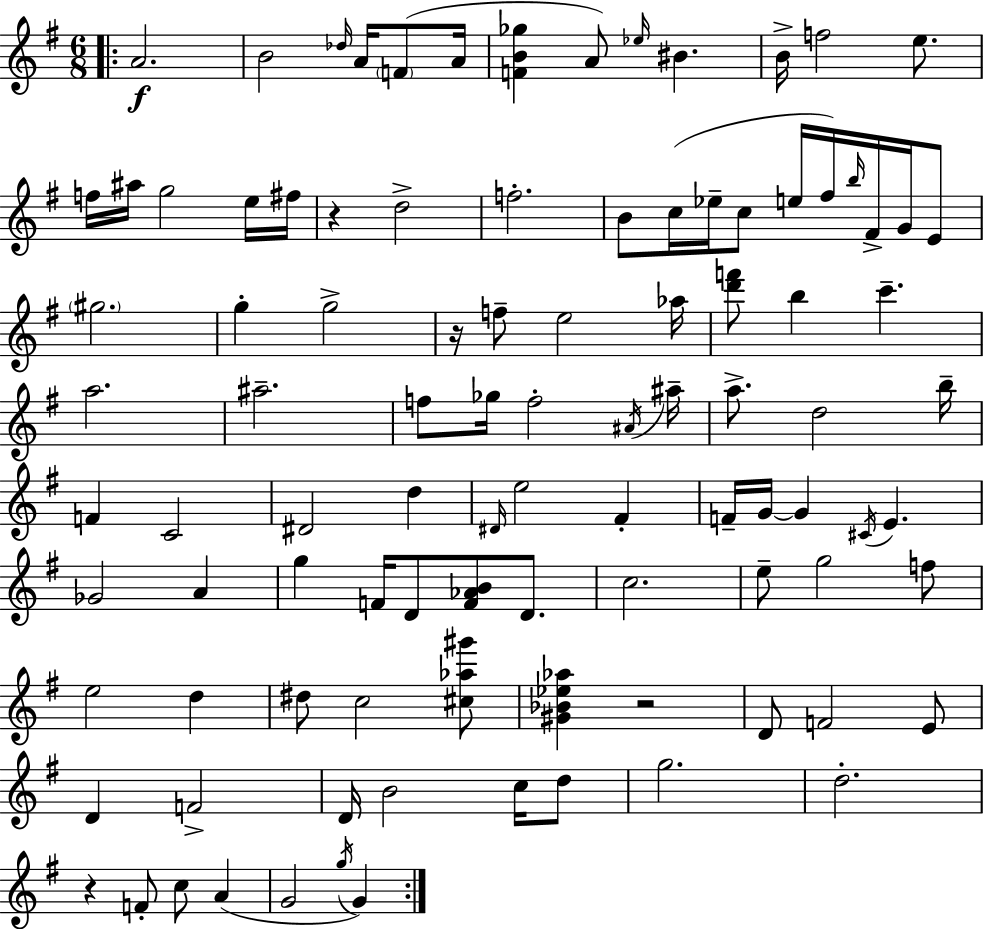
A4/h. B4/h {Db5/s} A4/s F4/e A4/s [F4,B4,Gb5]/q A4/e {Eb5/s} B#4/q. B4/s F5/h E5/e. F5/s A#5/s G5/h E5/s F#5/s R/q D5/h F5/h. B4/e C5/s Eb5/s C5/e E5/s F#5/s {B5/s} F#4/s G4/s E4/e G#5/h. G5/q G5/h R/s F5/e E5/h Ab5/s [D6,F6]/e B5/q C6/q. A5/h. A#5/h. F5/e Gb5/s F5/h {A#4/s} A#5/s A5/e. D5/h B5/s F4/q C4/h D#4/h D5/q {D#4/s} E5/h F#4/q F4/s G4/s G4/q {C#4/s} E4/q. Gb4/h A4/q G5/q F4/s D4/e [F4,Ab4,B4]/e D4/e. C5/h. E5/e G5/h F5/e E5/h D5/q D#5/e C5/h [C#5,Ab5,G#6]/e [G#4,Bb4,Eb5,Ab5]/q R/h D4/e F4/h E4/e D4/q F4/h D4/s B4/h C5/s D5/e G5/h. D5/h. R/q F4/e C5/e A4/q G4/h {G5/s} G4/q